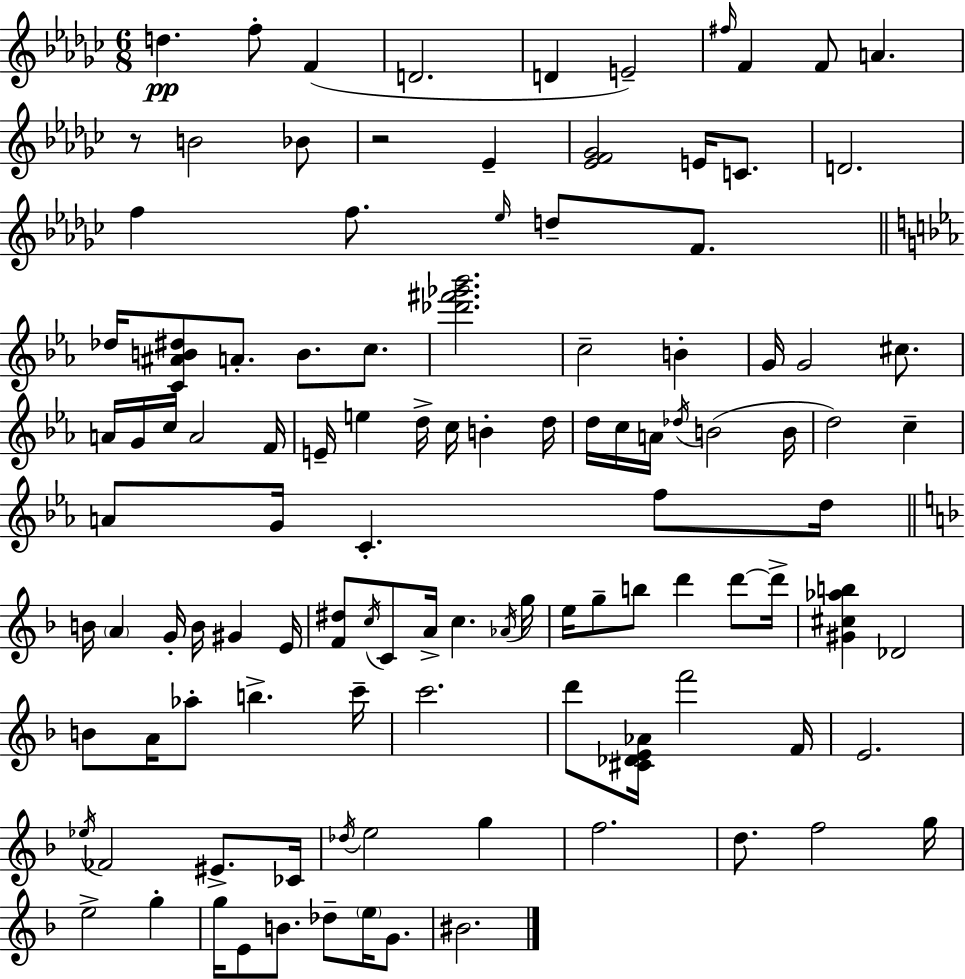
X:1
T:
M:6/8
L:1/8
K:Ebm
!pp!=d3 .f (F2 | =D6 | =D2 !tenuto!=E4) | {^f/2} =F2 =F =A3 |
z =B4 _B | z4 !tenuto!E2 | [EFG]4 =E/2 =C3/2 | =D6 |
f2 f3/2 {e/2} !tenuto!=d F3/2 ||
K:Eb
_d/2 [C^A=B^d] .=A3/2 =B3/2 c3/2 | [_d'^f'_g'b']6 | !tenuto!c4 .=B2 | G/2 G4 ^c3/2 |
=A/2 G/2 c/2 =A4 F/2 | !tenuto!=E/2 =e2 !accent!d/2 c/2 .=B2 d/2 | d/2 c/2 =A/2 {/_d/2} (=B4 =B/2 | d4) !tenuto!c2 |
=A G/2 .C3 f d/2 ||
K:F
=B/2 A2 .G/2 =B/2 ^G2 E/2 | [F^d] {/c/2} C !accent!A/2 c3 {/_A/2} g/2 | e/2 !tenuto!g =b d'2 d'- !accent!d'/2 | [^G^c_a=b]2 _D4 |
=B A/2 ._a !accent!=b3 !tenuto!c'/2 | c'6 | d' [^C_DE_A]/2 f'4 F/2 | E6 |
{/_e/2} _F4 !accent!^E3/2 _C/2 | {/_d/2} e4 g2 | f6 | d3/2 f4 g/2 |
!accent!e4 .g2 | g/2 E =B3/2 !tenuto!_d e/2 G3/2 | ^B6 |]